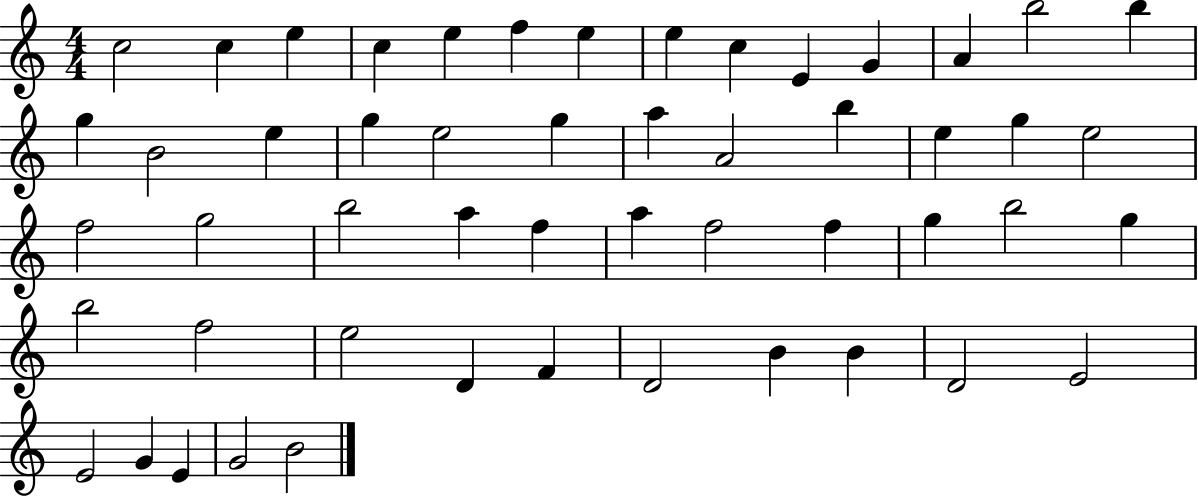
X:1
T:
M:4/4
L:1/8
K:C
c4 c2 e2 | c2 e2 f2 e2 | e2 c2 E2 G2 | A2 b4 b2 |
g2 B4 e2 | g2 e4 g2 | a2 A4 b2 | e2 g2 e4 |
f4 g4 | b4 a2 f2 | a2 f4 f2 | g2 b4 g2 |
b4 f4 | e4 D2 F2 | D4 B2 B2 | D4 E4 |
E4 G2 E2 | G4 B4 |]